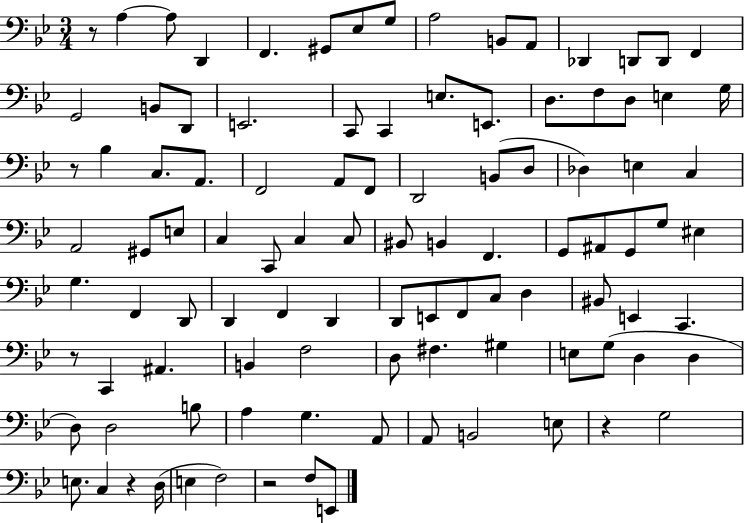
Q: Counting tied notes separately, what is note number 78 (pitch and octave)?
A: D3